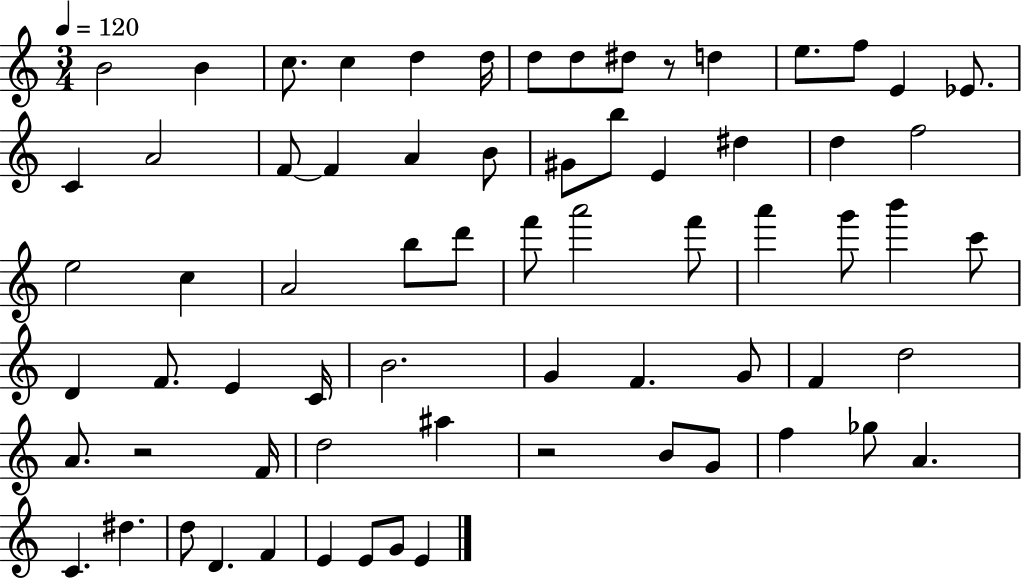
X:1
T:
M:3/4
L:1/8
Q:1/4=120
K:C
B4 B2 | c3/2 c2 d2 d/2 | d d ^d z =d2 | e3/2 f E2 _E3/2 |
C2 A4 | F- F2 A2 B | ^G b E2 ^d2 | d2 f4 |
e4 c2 | A4 b d' | f' a'4 f' | a'2 g' b'2 c' |
D2 F3/2 E2 C/2 | B6 | G2 F3 G | F2 d4 |
A3/2 z4 F/2 | d4 ^a2 | z4 B G | f2 _g A3 |
C3 ^d3 | d D3 F2 | E2 E G E2 |]